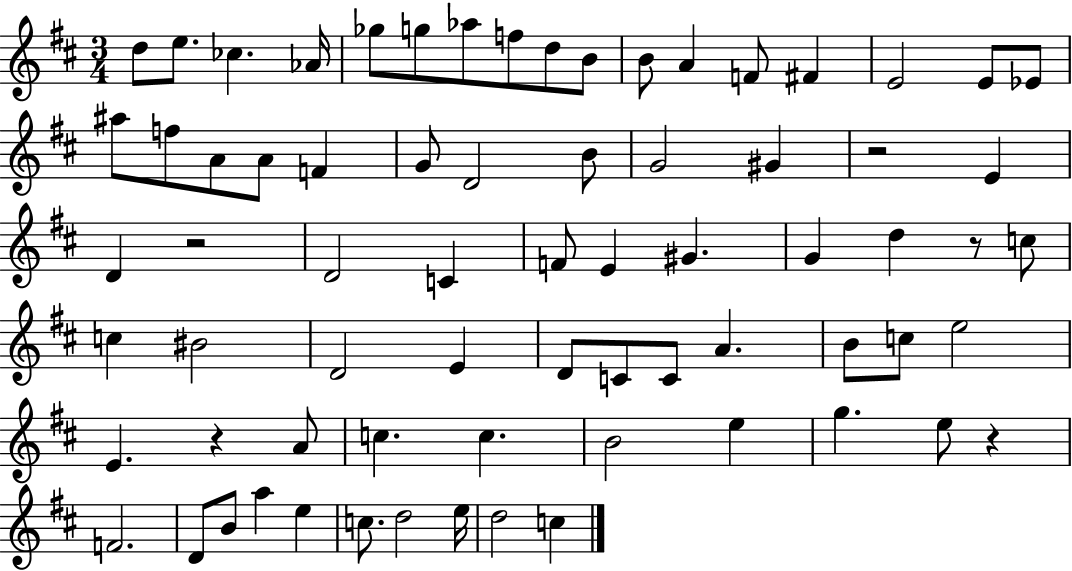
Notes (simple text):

D5/e E5/e. Cb5/q. Ab4/s Gb5/e G5/e Ab5/e F5/e D5/e B4/e B4/e A4/q F4/e F#4/q E4/h E4/e Eb4/e A#5/e F5/e A4/e A4/e F4/q G4/e D4/h B4/e G4/h G#4/q R/h E4/q D4/q R/h D4/h C4/q F4/e E4/q G#4/q. G4/q D5/q R/e C5/e C5/q B#4/h D4/h E4/q D4/e C4/e C4/e A4/q. B4/e C5/e E5/h E4/q. R/q A4/e C5/q. C5/q. B4/h E5/q G5/q. E5/e R/q F4/h. D4/e B4/e A5/q E5/q C5/e. D5/h E5/s D5/h C5/q